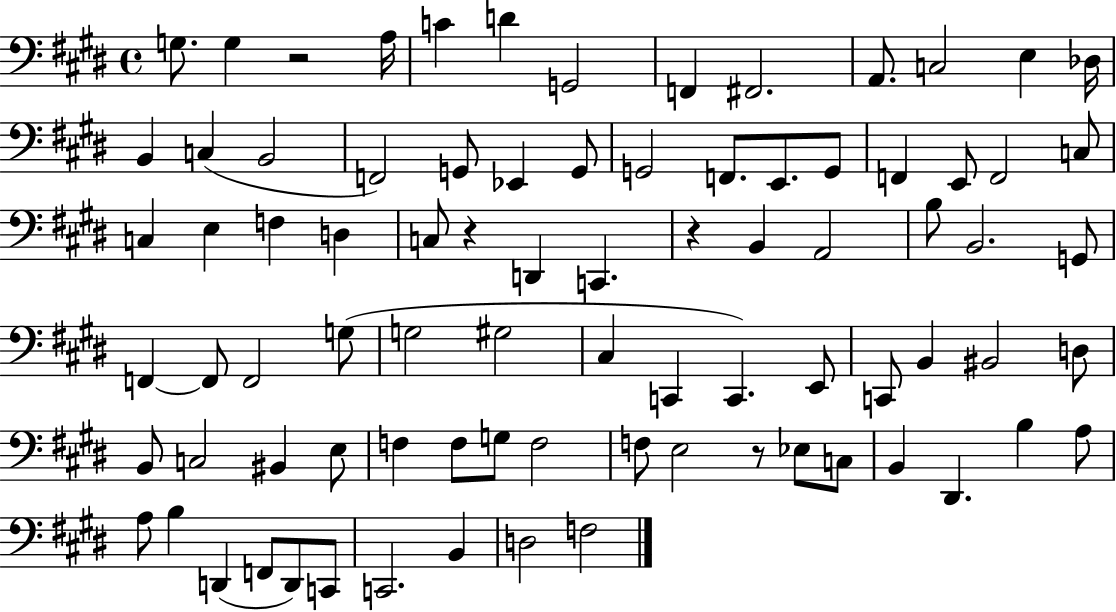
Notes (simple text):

G3/e. G3/q R/h A3/s C4/q D4/q G2/h F2/q F#2/h. A2/e. C3/h E3/q Db3/s B2/q C3/q B2/h F2/h G2/e Eb2/q G2/e G2/h F2/e. E2/e. G2/e F2/q E2/e F2/h C3/e C3/q E3/q F3/q D3/q C3/e R/q D2/q C2/q. R/q B2/q A2/h B3/e B2/h. G2/e F2/q F2/e F2/h G3/e G3/h G#3/h C#3/q C2/q C2/q. E2/e C2/e B2/q B#2/h D3/e B2/e C3/h B#2/q E3/e F3/q F3/e G3/e F3/h F3/e E3/h R/e Eb3/e C3/e B2/q D#2/q. B3/q A3/e A3/e B3/q D2/q F2/e D2/e C2/e C2/h. B2/q D3/h F3/h